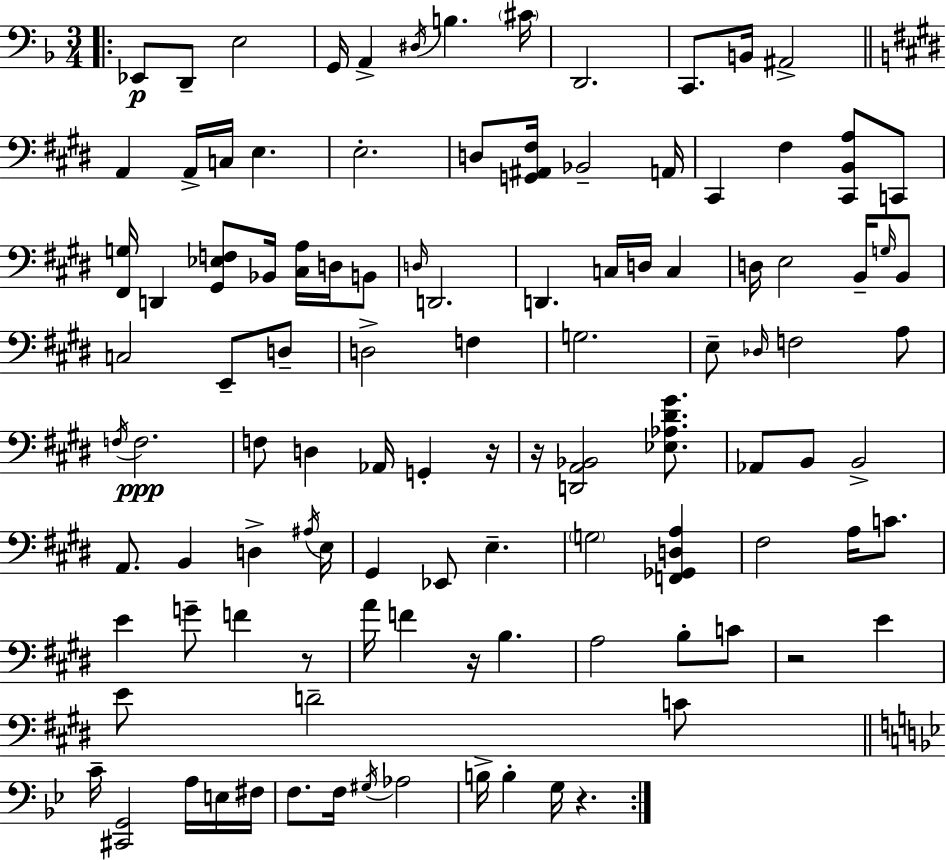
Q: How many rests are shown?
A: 6